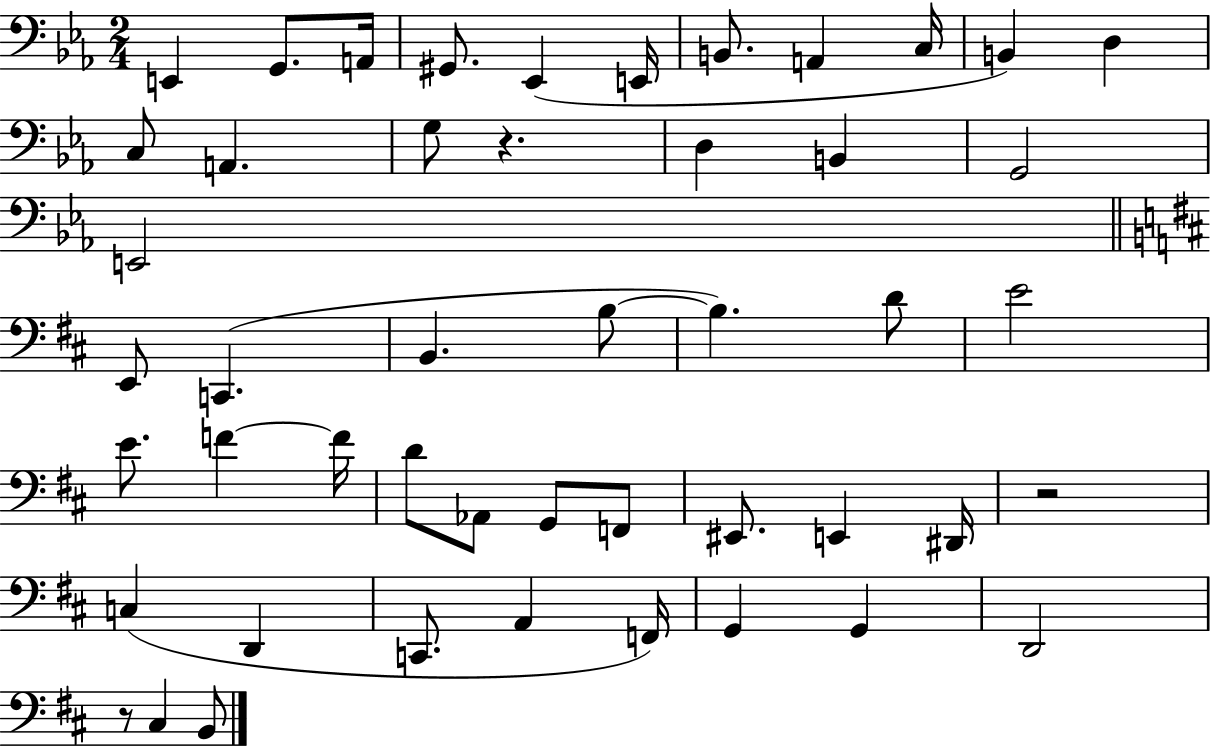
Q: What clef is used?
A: bass